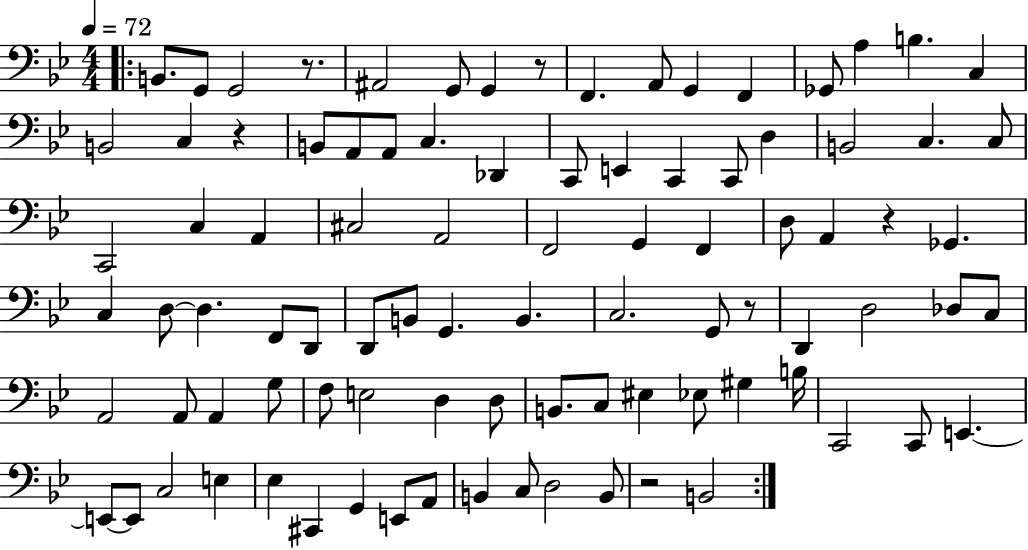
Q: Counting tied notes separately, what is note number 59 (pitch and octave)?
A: G3